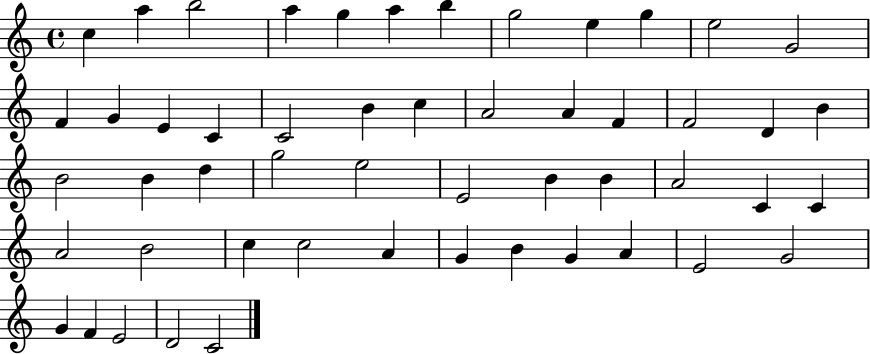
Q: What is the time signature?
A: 4/4